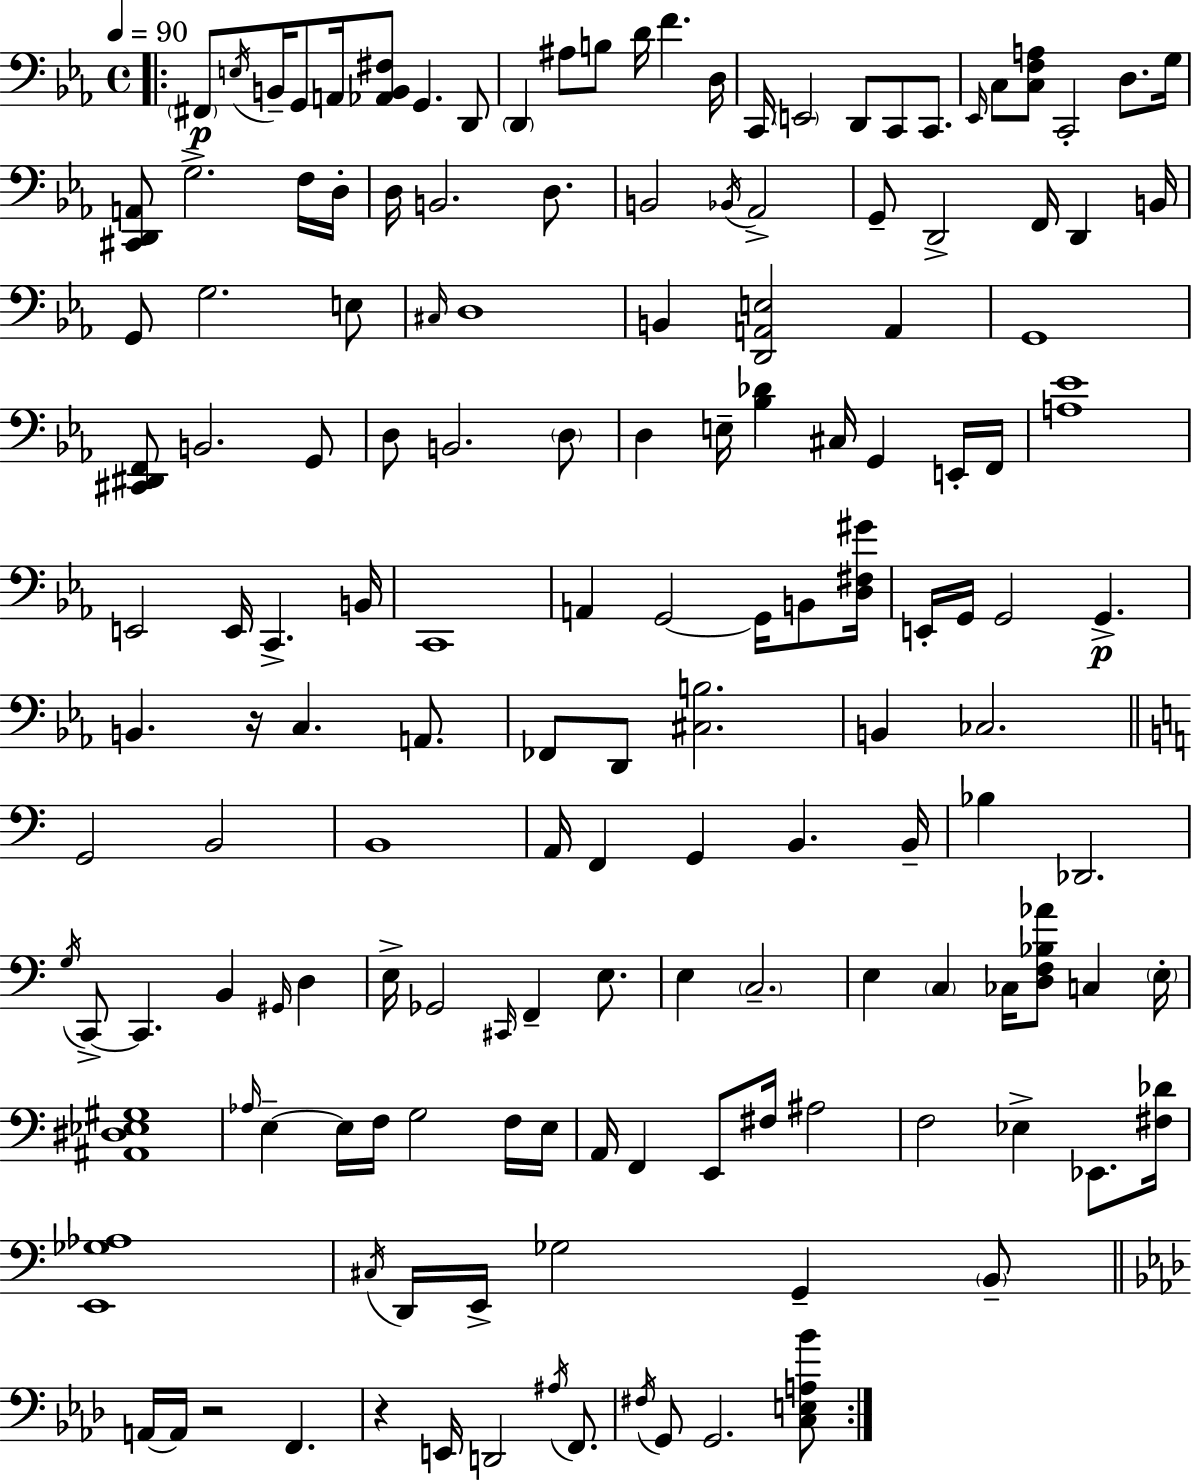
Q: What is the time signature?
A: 4/4